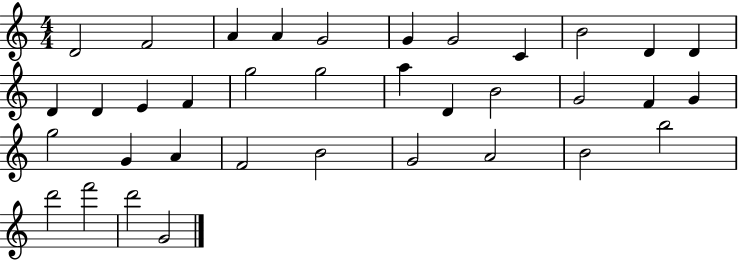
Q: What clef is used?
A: treble